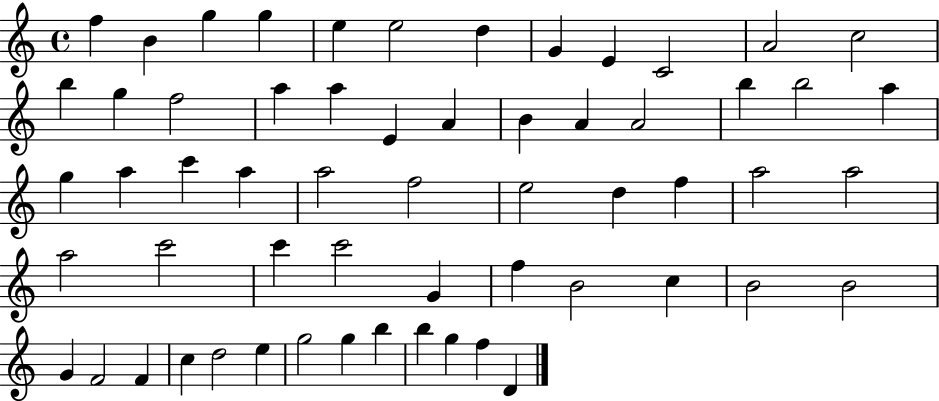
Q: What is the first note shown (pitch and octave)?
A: F5